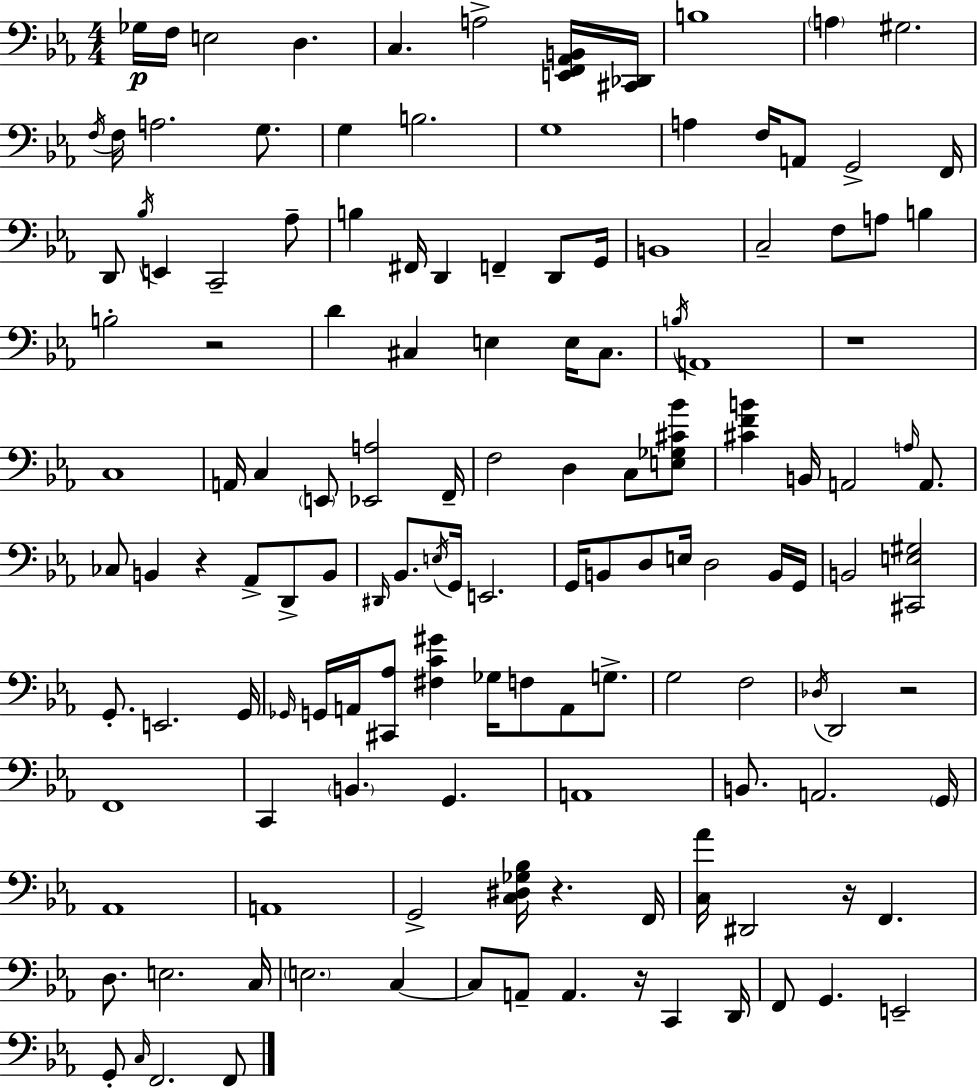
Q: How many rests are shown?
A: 7